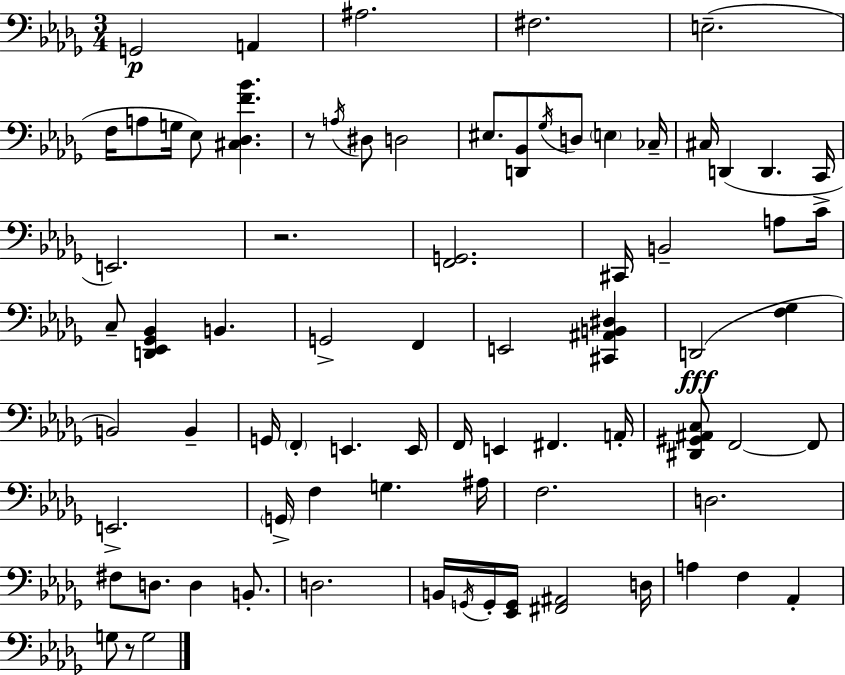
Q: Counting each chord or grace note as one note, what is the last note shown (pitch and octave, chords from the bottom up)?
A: G3